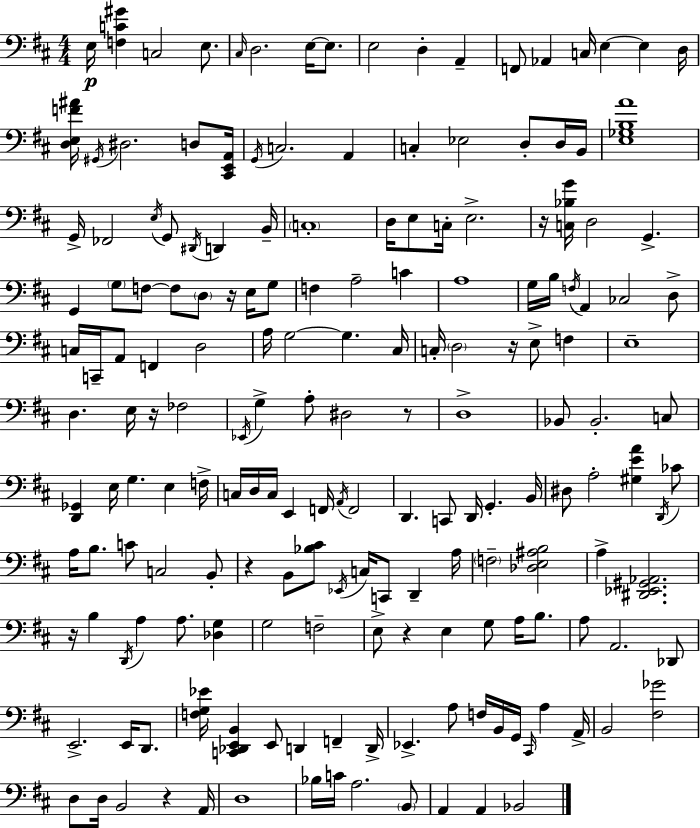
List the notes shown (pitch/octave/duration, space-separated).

E3/s [F3,C4,G#4]/q C3/h E3/e. {C#3/s} D3/h. E3/s E3/e. E3/h D3/q A2/q F2/e Ab2/q C3/s E3/q E3/q D3/s [D3,E3,F4,A#4]/s {G#2/s} D#3/h. D3/e [C#2,E2,A2]/s {G2/s} C3/h. A2/q C3/q Eb3/h D3/e D3/s B2/s [E3,Gb3,B3,A4]/w G2/s Fb2/h {E3/s} G2/e {D#2/s} D2/q B2/s C3/w D3/s E3/e C3/s E3/h. R/s [C3,Bb3,G4]/s D3/h G2/q. G2/q G3/e F3/e F3/e D3/e R/s E3/s G3/e F3/q A3/h C4/q A3/w G3/s B3/s {F3/s} A2/q Cb3/h D3/e C3/s C2/s A2/e F2/q D3/h A3/s G3/h G3/q. C#3/s C3/s D3/h R/s E3/e F3/q E3/w D3/q. E3/s R/s Fb3/h {Eb2/s} G3/q A3/e D#3/h R/e D3/w Bb2/e Bb2/h. C3/e [D2,Gb2]/q E3/s G3/q. E3/q F3/s C3/s D3/s C3/s E2/q F2/s {A2/s} F2/h D2/q. C2/e D2/s G2/q. B2/s D#3/e A3/h [G#3,E4,A4]/q {D2/s} Cb4/e A3/s B3/e. C4/e C3/h B2/e R/q B2/e [Bb3,C#4]/e {Eb2/s} C3/s C2/e D2/q A3/s F3/h [Db3,E3,A#3,B3]/h A3/q [D#2,Eb2,G#2,Ab2]/h. R/s B3/q {D2/s} A3/q A3/e. [Db3,G3]/q G3/h F3/h E3/e R/q E3/q G3/e A3/s B3/e. A3/e A2/h. Db2/e E2/h. E2/s D2/e. [F3,G3,Eb4]/s [C2,Db2,E2,B2]/q E2/e D2/q F2/q D2/s Eb2/q. A3/e F3/s B2/s G2/s {C#2/s} A3/q A2/s B2/h [F#3,Gb4]/h D3/e D3/s B2/h R/q A2/s D3/w Bb3/s C4/s A3/h. B2/e A2/q A2/q Bb2/h